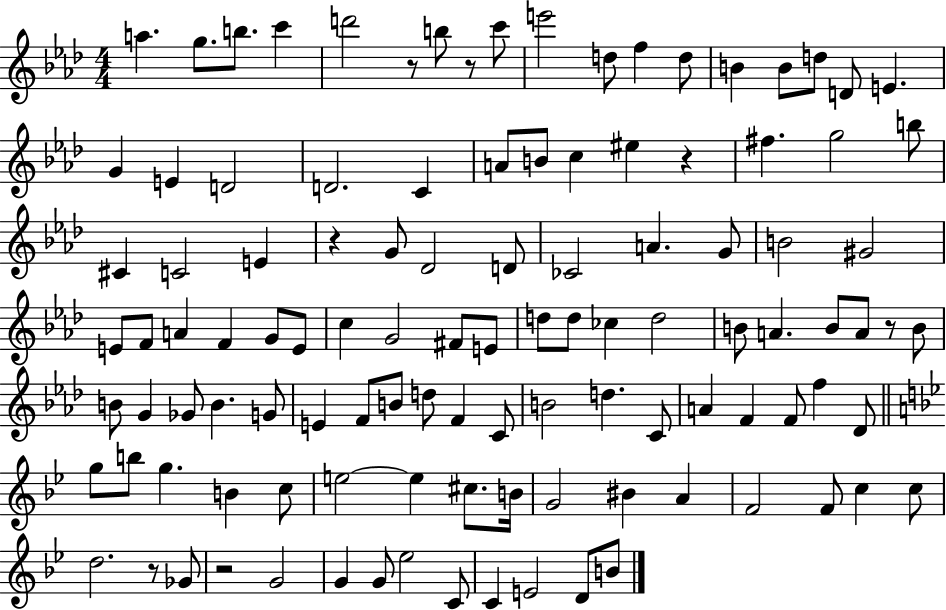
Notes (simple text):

A5/q. G5/e. B5/e. C6/q D6/h R/e B5/e R/e C6/e E6/h D5/e F5/q D5/e B4/q B4/e D5/e D4/e E4/q. G4/q E4/q D4/h D4/h. C4/q A4/e B4/e C5/q E#5/q R/q F#5/q. G5/h B5/e C#4/q C4/h E4/q R/q G4/e Db4/h D4/e Cb4/h A4/q. G4/e B4/h G#4/h E4/e F4/e A4/q F4/q G4/e E4/e C5/q G4/h F#4/e E4/e D5/e D5/e Cb5/q D5/h B4/e A4/q. B4/e A4/e R/e B4/e B4/e G4/q Gb4/e B4/q. G4/e E4/q F4/e B4/e D5/e F4/q C4/e B4/h D5/q. C4/e A4/q F4/q F4/e F5/q Db4/e G5/e B5/e G5/q. B4/q C5/e E5/h E5/q C#5/e. B4/s G4/h B#4/q A4/q F4/h F4/e C5/q C5/e D5/h. R/e Gb4/e R/h G4/h G4/q G4/e Eb5/h C4/e C4/q E4/h D4/e B4/e